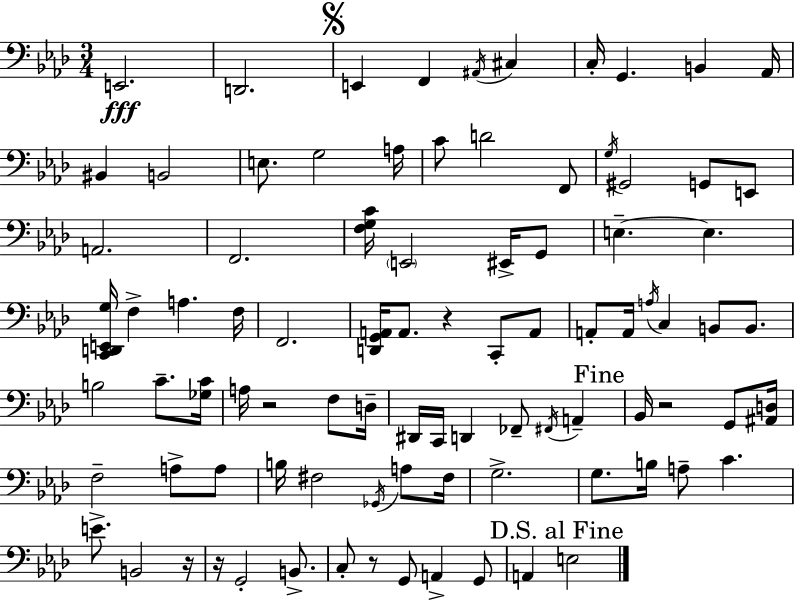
E2/h. D2/h. E2/q F2/q {A#2/s} C#3/q C3/s G2/q. B2/q Ab2/s B#2/q B2/h E3/e. G3/h A3/s C4/e D4/h F2/e {G3/s} G#2/h G2/e E2/e A2/h. F2/h. [F3,G3,C4]/s E2/h E#2/s G2/e E3/q. E3/q. [C2,D2,E2,G3]/s F3/q A3/q. F3/s F2/h. [D2,G2,A2]/s A2/e. R/q C2/e A2/e A2/e A2/s {A3/s} C3/q B2/e B2/e. B3/h C4/e. [Gb3,C4]/s A3/s R/h F3/e D3/s D#2/s C2/s D2/q Fb2/e {F#2/s} A2/q Bb2/s R/h G2/e [A#2,D3]/s F3/h A3/e A3/e B3/s F#3/h {Gb2/s} A3/e F#3/s G3/h. G3/e. B3/s A3/e C4/q. E4/e. B2/h R/s R/s G2/h B2/e. C3/e R/e G2/e A2/q G2/e A2/q E3/h